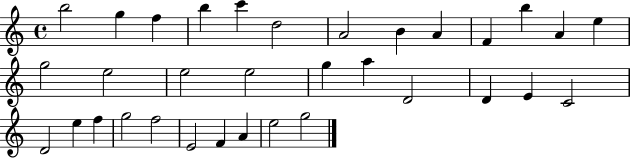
B5/h G5/q F5/q B5/q C6/q D5/h A4/h B4/q A4/q F4/q B5/q A4/q E5/q G5/h E5/h E5/h E5/h G5/q A5/q D4/h D4/q E4/q C4/h D4/h E5/q F5/q G5/h F5/h E4/h F4/q A4/q E5/h G5/h